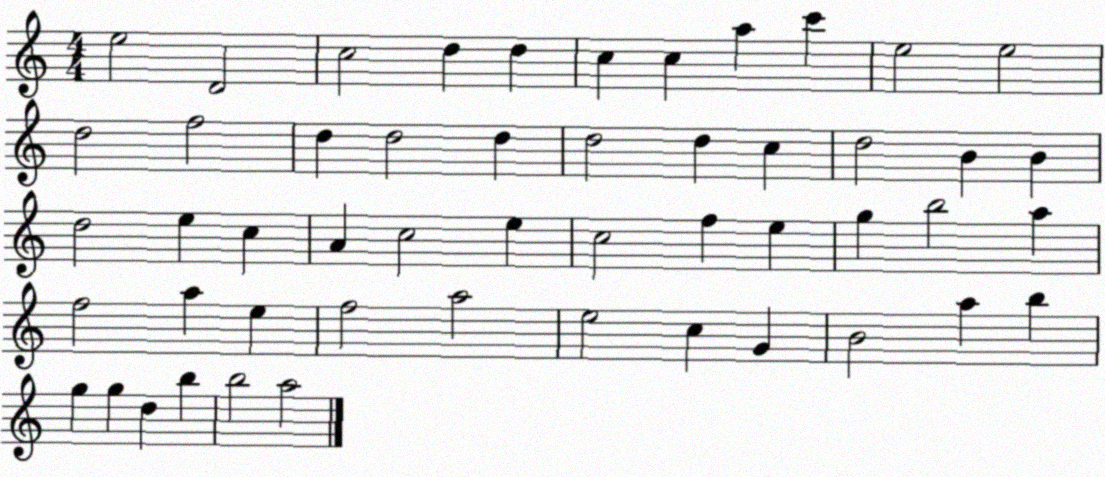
X:1
T:
M:4/4
L:1/8
K:C
e4 D4 | c4 d2 d2 | c2 c2 a2 c'2 | e4 e4 |
d4 f4 | d2 d4 d2 | d4 d2 c2 | d4 B2 B2 |
d4 e2 c2 | A2 c4 e2 | c4 f2 e2 | g2 b4 a2 |
f4 a2 e2 | f4 a4 | e4 c2 G2 | B4 a2 b2 |
g2 g2 d2 b2 | b4 a4 |]